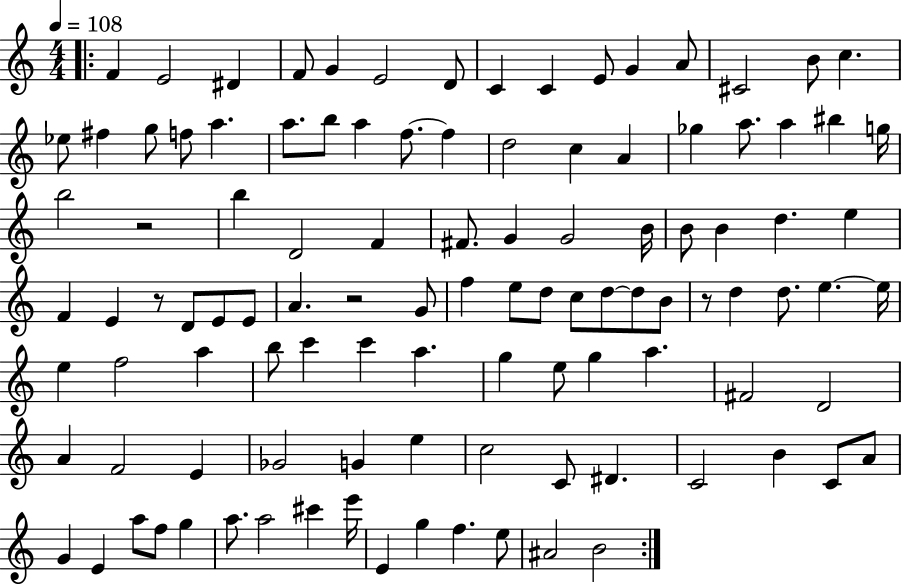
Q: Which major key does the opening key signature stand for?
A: C major